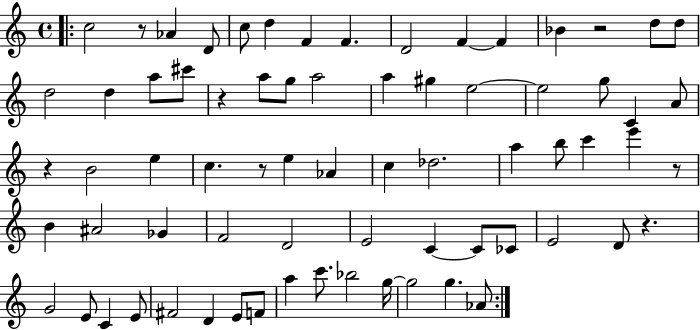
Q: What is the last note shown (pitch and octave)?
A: Ab4